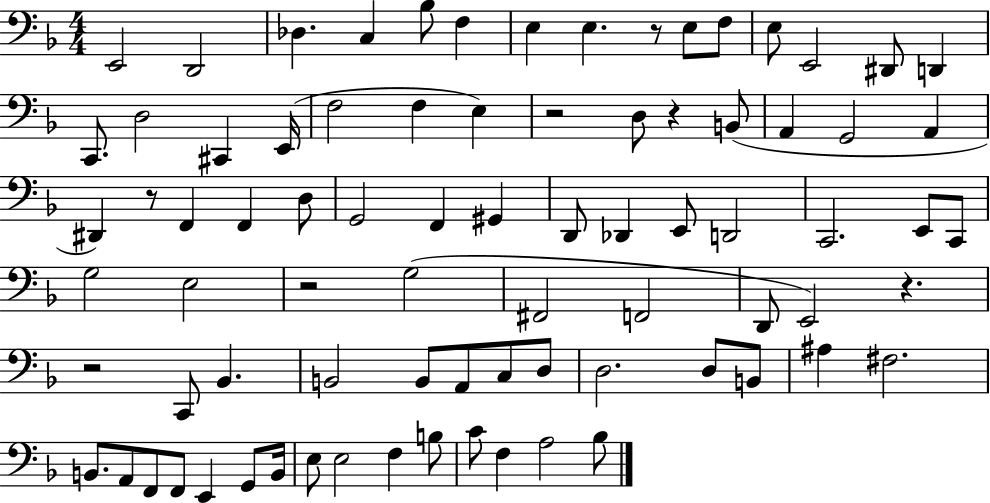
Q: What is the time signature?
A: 4/4